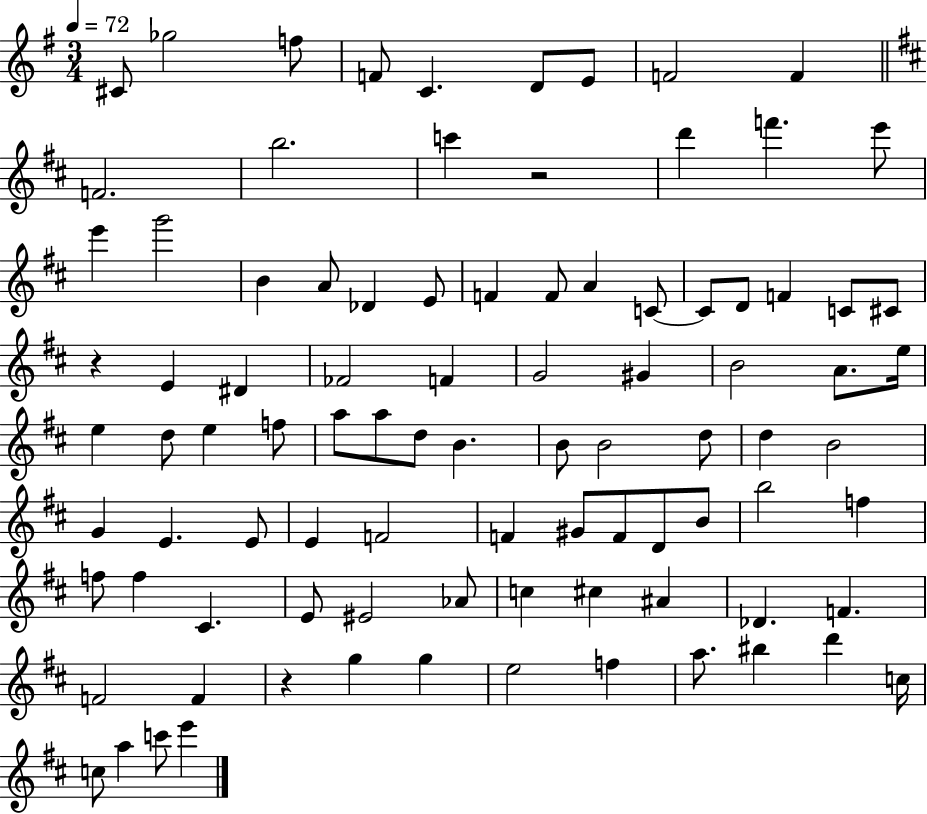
C#4/e Gb5/h F5/e F4/e C4/q. D4/e E4/e F4/h F4/q F4/h. B5/h. C6/q R/h D6/q F6/q. E6/e E6/q G6/h B4/q A4/e Db4/q E4/e F4/q F4/e A4/q C4/e C4/e D4/e F4/q C4/e C#4/e R/q E4/q D#4/q Fb4/h F4/q G4/h G#4/q B4/h A4/e. E5/s E5/q D5/e E5/q F5/e A5/e A5/e D5/e B4/q. B4/e B4/h D5/e D5/q B4/h G4/q E4/q. E4/e E4/q F4/h F4/q G#4/e F4/e D4/e B4/e B5/h F5/q F5/e F5/q C#4/q. E4/e E#4/h Ab4/e C5/q C#5/q A#4/q Db4/q. F4/q. F4/h F4/q R/q G5/q G5/q E5/h F5/q A5/e. B#5/q D6/q C5/s C5/e A5/q C6/e E6/q